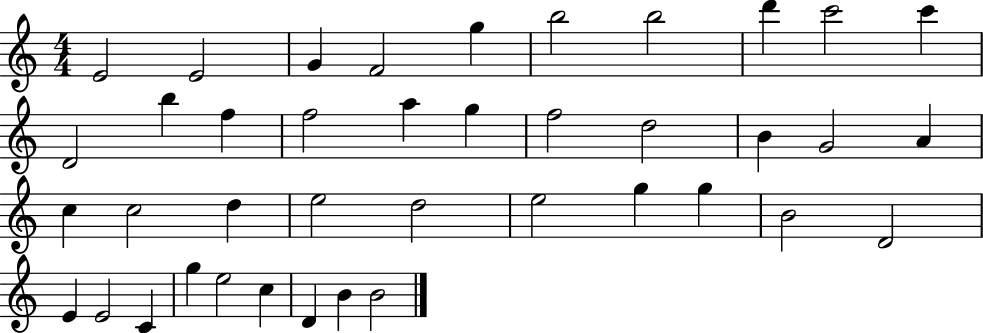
E4/h E4/h G4/q F4/h G5/q B5/h B5/h D6/q C6/h C6/q D4/h B5/q F5/q F5/h A5/q G5/q F5/h D5/h B4/q G4/h A4/q C5/q C5/h D5/q E5/h D5/h E5/h G5/q G5/q B4/h D4/h E4/q E4/h C4/q G5/q E5/h C5/q D4/q B4/q B4/h